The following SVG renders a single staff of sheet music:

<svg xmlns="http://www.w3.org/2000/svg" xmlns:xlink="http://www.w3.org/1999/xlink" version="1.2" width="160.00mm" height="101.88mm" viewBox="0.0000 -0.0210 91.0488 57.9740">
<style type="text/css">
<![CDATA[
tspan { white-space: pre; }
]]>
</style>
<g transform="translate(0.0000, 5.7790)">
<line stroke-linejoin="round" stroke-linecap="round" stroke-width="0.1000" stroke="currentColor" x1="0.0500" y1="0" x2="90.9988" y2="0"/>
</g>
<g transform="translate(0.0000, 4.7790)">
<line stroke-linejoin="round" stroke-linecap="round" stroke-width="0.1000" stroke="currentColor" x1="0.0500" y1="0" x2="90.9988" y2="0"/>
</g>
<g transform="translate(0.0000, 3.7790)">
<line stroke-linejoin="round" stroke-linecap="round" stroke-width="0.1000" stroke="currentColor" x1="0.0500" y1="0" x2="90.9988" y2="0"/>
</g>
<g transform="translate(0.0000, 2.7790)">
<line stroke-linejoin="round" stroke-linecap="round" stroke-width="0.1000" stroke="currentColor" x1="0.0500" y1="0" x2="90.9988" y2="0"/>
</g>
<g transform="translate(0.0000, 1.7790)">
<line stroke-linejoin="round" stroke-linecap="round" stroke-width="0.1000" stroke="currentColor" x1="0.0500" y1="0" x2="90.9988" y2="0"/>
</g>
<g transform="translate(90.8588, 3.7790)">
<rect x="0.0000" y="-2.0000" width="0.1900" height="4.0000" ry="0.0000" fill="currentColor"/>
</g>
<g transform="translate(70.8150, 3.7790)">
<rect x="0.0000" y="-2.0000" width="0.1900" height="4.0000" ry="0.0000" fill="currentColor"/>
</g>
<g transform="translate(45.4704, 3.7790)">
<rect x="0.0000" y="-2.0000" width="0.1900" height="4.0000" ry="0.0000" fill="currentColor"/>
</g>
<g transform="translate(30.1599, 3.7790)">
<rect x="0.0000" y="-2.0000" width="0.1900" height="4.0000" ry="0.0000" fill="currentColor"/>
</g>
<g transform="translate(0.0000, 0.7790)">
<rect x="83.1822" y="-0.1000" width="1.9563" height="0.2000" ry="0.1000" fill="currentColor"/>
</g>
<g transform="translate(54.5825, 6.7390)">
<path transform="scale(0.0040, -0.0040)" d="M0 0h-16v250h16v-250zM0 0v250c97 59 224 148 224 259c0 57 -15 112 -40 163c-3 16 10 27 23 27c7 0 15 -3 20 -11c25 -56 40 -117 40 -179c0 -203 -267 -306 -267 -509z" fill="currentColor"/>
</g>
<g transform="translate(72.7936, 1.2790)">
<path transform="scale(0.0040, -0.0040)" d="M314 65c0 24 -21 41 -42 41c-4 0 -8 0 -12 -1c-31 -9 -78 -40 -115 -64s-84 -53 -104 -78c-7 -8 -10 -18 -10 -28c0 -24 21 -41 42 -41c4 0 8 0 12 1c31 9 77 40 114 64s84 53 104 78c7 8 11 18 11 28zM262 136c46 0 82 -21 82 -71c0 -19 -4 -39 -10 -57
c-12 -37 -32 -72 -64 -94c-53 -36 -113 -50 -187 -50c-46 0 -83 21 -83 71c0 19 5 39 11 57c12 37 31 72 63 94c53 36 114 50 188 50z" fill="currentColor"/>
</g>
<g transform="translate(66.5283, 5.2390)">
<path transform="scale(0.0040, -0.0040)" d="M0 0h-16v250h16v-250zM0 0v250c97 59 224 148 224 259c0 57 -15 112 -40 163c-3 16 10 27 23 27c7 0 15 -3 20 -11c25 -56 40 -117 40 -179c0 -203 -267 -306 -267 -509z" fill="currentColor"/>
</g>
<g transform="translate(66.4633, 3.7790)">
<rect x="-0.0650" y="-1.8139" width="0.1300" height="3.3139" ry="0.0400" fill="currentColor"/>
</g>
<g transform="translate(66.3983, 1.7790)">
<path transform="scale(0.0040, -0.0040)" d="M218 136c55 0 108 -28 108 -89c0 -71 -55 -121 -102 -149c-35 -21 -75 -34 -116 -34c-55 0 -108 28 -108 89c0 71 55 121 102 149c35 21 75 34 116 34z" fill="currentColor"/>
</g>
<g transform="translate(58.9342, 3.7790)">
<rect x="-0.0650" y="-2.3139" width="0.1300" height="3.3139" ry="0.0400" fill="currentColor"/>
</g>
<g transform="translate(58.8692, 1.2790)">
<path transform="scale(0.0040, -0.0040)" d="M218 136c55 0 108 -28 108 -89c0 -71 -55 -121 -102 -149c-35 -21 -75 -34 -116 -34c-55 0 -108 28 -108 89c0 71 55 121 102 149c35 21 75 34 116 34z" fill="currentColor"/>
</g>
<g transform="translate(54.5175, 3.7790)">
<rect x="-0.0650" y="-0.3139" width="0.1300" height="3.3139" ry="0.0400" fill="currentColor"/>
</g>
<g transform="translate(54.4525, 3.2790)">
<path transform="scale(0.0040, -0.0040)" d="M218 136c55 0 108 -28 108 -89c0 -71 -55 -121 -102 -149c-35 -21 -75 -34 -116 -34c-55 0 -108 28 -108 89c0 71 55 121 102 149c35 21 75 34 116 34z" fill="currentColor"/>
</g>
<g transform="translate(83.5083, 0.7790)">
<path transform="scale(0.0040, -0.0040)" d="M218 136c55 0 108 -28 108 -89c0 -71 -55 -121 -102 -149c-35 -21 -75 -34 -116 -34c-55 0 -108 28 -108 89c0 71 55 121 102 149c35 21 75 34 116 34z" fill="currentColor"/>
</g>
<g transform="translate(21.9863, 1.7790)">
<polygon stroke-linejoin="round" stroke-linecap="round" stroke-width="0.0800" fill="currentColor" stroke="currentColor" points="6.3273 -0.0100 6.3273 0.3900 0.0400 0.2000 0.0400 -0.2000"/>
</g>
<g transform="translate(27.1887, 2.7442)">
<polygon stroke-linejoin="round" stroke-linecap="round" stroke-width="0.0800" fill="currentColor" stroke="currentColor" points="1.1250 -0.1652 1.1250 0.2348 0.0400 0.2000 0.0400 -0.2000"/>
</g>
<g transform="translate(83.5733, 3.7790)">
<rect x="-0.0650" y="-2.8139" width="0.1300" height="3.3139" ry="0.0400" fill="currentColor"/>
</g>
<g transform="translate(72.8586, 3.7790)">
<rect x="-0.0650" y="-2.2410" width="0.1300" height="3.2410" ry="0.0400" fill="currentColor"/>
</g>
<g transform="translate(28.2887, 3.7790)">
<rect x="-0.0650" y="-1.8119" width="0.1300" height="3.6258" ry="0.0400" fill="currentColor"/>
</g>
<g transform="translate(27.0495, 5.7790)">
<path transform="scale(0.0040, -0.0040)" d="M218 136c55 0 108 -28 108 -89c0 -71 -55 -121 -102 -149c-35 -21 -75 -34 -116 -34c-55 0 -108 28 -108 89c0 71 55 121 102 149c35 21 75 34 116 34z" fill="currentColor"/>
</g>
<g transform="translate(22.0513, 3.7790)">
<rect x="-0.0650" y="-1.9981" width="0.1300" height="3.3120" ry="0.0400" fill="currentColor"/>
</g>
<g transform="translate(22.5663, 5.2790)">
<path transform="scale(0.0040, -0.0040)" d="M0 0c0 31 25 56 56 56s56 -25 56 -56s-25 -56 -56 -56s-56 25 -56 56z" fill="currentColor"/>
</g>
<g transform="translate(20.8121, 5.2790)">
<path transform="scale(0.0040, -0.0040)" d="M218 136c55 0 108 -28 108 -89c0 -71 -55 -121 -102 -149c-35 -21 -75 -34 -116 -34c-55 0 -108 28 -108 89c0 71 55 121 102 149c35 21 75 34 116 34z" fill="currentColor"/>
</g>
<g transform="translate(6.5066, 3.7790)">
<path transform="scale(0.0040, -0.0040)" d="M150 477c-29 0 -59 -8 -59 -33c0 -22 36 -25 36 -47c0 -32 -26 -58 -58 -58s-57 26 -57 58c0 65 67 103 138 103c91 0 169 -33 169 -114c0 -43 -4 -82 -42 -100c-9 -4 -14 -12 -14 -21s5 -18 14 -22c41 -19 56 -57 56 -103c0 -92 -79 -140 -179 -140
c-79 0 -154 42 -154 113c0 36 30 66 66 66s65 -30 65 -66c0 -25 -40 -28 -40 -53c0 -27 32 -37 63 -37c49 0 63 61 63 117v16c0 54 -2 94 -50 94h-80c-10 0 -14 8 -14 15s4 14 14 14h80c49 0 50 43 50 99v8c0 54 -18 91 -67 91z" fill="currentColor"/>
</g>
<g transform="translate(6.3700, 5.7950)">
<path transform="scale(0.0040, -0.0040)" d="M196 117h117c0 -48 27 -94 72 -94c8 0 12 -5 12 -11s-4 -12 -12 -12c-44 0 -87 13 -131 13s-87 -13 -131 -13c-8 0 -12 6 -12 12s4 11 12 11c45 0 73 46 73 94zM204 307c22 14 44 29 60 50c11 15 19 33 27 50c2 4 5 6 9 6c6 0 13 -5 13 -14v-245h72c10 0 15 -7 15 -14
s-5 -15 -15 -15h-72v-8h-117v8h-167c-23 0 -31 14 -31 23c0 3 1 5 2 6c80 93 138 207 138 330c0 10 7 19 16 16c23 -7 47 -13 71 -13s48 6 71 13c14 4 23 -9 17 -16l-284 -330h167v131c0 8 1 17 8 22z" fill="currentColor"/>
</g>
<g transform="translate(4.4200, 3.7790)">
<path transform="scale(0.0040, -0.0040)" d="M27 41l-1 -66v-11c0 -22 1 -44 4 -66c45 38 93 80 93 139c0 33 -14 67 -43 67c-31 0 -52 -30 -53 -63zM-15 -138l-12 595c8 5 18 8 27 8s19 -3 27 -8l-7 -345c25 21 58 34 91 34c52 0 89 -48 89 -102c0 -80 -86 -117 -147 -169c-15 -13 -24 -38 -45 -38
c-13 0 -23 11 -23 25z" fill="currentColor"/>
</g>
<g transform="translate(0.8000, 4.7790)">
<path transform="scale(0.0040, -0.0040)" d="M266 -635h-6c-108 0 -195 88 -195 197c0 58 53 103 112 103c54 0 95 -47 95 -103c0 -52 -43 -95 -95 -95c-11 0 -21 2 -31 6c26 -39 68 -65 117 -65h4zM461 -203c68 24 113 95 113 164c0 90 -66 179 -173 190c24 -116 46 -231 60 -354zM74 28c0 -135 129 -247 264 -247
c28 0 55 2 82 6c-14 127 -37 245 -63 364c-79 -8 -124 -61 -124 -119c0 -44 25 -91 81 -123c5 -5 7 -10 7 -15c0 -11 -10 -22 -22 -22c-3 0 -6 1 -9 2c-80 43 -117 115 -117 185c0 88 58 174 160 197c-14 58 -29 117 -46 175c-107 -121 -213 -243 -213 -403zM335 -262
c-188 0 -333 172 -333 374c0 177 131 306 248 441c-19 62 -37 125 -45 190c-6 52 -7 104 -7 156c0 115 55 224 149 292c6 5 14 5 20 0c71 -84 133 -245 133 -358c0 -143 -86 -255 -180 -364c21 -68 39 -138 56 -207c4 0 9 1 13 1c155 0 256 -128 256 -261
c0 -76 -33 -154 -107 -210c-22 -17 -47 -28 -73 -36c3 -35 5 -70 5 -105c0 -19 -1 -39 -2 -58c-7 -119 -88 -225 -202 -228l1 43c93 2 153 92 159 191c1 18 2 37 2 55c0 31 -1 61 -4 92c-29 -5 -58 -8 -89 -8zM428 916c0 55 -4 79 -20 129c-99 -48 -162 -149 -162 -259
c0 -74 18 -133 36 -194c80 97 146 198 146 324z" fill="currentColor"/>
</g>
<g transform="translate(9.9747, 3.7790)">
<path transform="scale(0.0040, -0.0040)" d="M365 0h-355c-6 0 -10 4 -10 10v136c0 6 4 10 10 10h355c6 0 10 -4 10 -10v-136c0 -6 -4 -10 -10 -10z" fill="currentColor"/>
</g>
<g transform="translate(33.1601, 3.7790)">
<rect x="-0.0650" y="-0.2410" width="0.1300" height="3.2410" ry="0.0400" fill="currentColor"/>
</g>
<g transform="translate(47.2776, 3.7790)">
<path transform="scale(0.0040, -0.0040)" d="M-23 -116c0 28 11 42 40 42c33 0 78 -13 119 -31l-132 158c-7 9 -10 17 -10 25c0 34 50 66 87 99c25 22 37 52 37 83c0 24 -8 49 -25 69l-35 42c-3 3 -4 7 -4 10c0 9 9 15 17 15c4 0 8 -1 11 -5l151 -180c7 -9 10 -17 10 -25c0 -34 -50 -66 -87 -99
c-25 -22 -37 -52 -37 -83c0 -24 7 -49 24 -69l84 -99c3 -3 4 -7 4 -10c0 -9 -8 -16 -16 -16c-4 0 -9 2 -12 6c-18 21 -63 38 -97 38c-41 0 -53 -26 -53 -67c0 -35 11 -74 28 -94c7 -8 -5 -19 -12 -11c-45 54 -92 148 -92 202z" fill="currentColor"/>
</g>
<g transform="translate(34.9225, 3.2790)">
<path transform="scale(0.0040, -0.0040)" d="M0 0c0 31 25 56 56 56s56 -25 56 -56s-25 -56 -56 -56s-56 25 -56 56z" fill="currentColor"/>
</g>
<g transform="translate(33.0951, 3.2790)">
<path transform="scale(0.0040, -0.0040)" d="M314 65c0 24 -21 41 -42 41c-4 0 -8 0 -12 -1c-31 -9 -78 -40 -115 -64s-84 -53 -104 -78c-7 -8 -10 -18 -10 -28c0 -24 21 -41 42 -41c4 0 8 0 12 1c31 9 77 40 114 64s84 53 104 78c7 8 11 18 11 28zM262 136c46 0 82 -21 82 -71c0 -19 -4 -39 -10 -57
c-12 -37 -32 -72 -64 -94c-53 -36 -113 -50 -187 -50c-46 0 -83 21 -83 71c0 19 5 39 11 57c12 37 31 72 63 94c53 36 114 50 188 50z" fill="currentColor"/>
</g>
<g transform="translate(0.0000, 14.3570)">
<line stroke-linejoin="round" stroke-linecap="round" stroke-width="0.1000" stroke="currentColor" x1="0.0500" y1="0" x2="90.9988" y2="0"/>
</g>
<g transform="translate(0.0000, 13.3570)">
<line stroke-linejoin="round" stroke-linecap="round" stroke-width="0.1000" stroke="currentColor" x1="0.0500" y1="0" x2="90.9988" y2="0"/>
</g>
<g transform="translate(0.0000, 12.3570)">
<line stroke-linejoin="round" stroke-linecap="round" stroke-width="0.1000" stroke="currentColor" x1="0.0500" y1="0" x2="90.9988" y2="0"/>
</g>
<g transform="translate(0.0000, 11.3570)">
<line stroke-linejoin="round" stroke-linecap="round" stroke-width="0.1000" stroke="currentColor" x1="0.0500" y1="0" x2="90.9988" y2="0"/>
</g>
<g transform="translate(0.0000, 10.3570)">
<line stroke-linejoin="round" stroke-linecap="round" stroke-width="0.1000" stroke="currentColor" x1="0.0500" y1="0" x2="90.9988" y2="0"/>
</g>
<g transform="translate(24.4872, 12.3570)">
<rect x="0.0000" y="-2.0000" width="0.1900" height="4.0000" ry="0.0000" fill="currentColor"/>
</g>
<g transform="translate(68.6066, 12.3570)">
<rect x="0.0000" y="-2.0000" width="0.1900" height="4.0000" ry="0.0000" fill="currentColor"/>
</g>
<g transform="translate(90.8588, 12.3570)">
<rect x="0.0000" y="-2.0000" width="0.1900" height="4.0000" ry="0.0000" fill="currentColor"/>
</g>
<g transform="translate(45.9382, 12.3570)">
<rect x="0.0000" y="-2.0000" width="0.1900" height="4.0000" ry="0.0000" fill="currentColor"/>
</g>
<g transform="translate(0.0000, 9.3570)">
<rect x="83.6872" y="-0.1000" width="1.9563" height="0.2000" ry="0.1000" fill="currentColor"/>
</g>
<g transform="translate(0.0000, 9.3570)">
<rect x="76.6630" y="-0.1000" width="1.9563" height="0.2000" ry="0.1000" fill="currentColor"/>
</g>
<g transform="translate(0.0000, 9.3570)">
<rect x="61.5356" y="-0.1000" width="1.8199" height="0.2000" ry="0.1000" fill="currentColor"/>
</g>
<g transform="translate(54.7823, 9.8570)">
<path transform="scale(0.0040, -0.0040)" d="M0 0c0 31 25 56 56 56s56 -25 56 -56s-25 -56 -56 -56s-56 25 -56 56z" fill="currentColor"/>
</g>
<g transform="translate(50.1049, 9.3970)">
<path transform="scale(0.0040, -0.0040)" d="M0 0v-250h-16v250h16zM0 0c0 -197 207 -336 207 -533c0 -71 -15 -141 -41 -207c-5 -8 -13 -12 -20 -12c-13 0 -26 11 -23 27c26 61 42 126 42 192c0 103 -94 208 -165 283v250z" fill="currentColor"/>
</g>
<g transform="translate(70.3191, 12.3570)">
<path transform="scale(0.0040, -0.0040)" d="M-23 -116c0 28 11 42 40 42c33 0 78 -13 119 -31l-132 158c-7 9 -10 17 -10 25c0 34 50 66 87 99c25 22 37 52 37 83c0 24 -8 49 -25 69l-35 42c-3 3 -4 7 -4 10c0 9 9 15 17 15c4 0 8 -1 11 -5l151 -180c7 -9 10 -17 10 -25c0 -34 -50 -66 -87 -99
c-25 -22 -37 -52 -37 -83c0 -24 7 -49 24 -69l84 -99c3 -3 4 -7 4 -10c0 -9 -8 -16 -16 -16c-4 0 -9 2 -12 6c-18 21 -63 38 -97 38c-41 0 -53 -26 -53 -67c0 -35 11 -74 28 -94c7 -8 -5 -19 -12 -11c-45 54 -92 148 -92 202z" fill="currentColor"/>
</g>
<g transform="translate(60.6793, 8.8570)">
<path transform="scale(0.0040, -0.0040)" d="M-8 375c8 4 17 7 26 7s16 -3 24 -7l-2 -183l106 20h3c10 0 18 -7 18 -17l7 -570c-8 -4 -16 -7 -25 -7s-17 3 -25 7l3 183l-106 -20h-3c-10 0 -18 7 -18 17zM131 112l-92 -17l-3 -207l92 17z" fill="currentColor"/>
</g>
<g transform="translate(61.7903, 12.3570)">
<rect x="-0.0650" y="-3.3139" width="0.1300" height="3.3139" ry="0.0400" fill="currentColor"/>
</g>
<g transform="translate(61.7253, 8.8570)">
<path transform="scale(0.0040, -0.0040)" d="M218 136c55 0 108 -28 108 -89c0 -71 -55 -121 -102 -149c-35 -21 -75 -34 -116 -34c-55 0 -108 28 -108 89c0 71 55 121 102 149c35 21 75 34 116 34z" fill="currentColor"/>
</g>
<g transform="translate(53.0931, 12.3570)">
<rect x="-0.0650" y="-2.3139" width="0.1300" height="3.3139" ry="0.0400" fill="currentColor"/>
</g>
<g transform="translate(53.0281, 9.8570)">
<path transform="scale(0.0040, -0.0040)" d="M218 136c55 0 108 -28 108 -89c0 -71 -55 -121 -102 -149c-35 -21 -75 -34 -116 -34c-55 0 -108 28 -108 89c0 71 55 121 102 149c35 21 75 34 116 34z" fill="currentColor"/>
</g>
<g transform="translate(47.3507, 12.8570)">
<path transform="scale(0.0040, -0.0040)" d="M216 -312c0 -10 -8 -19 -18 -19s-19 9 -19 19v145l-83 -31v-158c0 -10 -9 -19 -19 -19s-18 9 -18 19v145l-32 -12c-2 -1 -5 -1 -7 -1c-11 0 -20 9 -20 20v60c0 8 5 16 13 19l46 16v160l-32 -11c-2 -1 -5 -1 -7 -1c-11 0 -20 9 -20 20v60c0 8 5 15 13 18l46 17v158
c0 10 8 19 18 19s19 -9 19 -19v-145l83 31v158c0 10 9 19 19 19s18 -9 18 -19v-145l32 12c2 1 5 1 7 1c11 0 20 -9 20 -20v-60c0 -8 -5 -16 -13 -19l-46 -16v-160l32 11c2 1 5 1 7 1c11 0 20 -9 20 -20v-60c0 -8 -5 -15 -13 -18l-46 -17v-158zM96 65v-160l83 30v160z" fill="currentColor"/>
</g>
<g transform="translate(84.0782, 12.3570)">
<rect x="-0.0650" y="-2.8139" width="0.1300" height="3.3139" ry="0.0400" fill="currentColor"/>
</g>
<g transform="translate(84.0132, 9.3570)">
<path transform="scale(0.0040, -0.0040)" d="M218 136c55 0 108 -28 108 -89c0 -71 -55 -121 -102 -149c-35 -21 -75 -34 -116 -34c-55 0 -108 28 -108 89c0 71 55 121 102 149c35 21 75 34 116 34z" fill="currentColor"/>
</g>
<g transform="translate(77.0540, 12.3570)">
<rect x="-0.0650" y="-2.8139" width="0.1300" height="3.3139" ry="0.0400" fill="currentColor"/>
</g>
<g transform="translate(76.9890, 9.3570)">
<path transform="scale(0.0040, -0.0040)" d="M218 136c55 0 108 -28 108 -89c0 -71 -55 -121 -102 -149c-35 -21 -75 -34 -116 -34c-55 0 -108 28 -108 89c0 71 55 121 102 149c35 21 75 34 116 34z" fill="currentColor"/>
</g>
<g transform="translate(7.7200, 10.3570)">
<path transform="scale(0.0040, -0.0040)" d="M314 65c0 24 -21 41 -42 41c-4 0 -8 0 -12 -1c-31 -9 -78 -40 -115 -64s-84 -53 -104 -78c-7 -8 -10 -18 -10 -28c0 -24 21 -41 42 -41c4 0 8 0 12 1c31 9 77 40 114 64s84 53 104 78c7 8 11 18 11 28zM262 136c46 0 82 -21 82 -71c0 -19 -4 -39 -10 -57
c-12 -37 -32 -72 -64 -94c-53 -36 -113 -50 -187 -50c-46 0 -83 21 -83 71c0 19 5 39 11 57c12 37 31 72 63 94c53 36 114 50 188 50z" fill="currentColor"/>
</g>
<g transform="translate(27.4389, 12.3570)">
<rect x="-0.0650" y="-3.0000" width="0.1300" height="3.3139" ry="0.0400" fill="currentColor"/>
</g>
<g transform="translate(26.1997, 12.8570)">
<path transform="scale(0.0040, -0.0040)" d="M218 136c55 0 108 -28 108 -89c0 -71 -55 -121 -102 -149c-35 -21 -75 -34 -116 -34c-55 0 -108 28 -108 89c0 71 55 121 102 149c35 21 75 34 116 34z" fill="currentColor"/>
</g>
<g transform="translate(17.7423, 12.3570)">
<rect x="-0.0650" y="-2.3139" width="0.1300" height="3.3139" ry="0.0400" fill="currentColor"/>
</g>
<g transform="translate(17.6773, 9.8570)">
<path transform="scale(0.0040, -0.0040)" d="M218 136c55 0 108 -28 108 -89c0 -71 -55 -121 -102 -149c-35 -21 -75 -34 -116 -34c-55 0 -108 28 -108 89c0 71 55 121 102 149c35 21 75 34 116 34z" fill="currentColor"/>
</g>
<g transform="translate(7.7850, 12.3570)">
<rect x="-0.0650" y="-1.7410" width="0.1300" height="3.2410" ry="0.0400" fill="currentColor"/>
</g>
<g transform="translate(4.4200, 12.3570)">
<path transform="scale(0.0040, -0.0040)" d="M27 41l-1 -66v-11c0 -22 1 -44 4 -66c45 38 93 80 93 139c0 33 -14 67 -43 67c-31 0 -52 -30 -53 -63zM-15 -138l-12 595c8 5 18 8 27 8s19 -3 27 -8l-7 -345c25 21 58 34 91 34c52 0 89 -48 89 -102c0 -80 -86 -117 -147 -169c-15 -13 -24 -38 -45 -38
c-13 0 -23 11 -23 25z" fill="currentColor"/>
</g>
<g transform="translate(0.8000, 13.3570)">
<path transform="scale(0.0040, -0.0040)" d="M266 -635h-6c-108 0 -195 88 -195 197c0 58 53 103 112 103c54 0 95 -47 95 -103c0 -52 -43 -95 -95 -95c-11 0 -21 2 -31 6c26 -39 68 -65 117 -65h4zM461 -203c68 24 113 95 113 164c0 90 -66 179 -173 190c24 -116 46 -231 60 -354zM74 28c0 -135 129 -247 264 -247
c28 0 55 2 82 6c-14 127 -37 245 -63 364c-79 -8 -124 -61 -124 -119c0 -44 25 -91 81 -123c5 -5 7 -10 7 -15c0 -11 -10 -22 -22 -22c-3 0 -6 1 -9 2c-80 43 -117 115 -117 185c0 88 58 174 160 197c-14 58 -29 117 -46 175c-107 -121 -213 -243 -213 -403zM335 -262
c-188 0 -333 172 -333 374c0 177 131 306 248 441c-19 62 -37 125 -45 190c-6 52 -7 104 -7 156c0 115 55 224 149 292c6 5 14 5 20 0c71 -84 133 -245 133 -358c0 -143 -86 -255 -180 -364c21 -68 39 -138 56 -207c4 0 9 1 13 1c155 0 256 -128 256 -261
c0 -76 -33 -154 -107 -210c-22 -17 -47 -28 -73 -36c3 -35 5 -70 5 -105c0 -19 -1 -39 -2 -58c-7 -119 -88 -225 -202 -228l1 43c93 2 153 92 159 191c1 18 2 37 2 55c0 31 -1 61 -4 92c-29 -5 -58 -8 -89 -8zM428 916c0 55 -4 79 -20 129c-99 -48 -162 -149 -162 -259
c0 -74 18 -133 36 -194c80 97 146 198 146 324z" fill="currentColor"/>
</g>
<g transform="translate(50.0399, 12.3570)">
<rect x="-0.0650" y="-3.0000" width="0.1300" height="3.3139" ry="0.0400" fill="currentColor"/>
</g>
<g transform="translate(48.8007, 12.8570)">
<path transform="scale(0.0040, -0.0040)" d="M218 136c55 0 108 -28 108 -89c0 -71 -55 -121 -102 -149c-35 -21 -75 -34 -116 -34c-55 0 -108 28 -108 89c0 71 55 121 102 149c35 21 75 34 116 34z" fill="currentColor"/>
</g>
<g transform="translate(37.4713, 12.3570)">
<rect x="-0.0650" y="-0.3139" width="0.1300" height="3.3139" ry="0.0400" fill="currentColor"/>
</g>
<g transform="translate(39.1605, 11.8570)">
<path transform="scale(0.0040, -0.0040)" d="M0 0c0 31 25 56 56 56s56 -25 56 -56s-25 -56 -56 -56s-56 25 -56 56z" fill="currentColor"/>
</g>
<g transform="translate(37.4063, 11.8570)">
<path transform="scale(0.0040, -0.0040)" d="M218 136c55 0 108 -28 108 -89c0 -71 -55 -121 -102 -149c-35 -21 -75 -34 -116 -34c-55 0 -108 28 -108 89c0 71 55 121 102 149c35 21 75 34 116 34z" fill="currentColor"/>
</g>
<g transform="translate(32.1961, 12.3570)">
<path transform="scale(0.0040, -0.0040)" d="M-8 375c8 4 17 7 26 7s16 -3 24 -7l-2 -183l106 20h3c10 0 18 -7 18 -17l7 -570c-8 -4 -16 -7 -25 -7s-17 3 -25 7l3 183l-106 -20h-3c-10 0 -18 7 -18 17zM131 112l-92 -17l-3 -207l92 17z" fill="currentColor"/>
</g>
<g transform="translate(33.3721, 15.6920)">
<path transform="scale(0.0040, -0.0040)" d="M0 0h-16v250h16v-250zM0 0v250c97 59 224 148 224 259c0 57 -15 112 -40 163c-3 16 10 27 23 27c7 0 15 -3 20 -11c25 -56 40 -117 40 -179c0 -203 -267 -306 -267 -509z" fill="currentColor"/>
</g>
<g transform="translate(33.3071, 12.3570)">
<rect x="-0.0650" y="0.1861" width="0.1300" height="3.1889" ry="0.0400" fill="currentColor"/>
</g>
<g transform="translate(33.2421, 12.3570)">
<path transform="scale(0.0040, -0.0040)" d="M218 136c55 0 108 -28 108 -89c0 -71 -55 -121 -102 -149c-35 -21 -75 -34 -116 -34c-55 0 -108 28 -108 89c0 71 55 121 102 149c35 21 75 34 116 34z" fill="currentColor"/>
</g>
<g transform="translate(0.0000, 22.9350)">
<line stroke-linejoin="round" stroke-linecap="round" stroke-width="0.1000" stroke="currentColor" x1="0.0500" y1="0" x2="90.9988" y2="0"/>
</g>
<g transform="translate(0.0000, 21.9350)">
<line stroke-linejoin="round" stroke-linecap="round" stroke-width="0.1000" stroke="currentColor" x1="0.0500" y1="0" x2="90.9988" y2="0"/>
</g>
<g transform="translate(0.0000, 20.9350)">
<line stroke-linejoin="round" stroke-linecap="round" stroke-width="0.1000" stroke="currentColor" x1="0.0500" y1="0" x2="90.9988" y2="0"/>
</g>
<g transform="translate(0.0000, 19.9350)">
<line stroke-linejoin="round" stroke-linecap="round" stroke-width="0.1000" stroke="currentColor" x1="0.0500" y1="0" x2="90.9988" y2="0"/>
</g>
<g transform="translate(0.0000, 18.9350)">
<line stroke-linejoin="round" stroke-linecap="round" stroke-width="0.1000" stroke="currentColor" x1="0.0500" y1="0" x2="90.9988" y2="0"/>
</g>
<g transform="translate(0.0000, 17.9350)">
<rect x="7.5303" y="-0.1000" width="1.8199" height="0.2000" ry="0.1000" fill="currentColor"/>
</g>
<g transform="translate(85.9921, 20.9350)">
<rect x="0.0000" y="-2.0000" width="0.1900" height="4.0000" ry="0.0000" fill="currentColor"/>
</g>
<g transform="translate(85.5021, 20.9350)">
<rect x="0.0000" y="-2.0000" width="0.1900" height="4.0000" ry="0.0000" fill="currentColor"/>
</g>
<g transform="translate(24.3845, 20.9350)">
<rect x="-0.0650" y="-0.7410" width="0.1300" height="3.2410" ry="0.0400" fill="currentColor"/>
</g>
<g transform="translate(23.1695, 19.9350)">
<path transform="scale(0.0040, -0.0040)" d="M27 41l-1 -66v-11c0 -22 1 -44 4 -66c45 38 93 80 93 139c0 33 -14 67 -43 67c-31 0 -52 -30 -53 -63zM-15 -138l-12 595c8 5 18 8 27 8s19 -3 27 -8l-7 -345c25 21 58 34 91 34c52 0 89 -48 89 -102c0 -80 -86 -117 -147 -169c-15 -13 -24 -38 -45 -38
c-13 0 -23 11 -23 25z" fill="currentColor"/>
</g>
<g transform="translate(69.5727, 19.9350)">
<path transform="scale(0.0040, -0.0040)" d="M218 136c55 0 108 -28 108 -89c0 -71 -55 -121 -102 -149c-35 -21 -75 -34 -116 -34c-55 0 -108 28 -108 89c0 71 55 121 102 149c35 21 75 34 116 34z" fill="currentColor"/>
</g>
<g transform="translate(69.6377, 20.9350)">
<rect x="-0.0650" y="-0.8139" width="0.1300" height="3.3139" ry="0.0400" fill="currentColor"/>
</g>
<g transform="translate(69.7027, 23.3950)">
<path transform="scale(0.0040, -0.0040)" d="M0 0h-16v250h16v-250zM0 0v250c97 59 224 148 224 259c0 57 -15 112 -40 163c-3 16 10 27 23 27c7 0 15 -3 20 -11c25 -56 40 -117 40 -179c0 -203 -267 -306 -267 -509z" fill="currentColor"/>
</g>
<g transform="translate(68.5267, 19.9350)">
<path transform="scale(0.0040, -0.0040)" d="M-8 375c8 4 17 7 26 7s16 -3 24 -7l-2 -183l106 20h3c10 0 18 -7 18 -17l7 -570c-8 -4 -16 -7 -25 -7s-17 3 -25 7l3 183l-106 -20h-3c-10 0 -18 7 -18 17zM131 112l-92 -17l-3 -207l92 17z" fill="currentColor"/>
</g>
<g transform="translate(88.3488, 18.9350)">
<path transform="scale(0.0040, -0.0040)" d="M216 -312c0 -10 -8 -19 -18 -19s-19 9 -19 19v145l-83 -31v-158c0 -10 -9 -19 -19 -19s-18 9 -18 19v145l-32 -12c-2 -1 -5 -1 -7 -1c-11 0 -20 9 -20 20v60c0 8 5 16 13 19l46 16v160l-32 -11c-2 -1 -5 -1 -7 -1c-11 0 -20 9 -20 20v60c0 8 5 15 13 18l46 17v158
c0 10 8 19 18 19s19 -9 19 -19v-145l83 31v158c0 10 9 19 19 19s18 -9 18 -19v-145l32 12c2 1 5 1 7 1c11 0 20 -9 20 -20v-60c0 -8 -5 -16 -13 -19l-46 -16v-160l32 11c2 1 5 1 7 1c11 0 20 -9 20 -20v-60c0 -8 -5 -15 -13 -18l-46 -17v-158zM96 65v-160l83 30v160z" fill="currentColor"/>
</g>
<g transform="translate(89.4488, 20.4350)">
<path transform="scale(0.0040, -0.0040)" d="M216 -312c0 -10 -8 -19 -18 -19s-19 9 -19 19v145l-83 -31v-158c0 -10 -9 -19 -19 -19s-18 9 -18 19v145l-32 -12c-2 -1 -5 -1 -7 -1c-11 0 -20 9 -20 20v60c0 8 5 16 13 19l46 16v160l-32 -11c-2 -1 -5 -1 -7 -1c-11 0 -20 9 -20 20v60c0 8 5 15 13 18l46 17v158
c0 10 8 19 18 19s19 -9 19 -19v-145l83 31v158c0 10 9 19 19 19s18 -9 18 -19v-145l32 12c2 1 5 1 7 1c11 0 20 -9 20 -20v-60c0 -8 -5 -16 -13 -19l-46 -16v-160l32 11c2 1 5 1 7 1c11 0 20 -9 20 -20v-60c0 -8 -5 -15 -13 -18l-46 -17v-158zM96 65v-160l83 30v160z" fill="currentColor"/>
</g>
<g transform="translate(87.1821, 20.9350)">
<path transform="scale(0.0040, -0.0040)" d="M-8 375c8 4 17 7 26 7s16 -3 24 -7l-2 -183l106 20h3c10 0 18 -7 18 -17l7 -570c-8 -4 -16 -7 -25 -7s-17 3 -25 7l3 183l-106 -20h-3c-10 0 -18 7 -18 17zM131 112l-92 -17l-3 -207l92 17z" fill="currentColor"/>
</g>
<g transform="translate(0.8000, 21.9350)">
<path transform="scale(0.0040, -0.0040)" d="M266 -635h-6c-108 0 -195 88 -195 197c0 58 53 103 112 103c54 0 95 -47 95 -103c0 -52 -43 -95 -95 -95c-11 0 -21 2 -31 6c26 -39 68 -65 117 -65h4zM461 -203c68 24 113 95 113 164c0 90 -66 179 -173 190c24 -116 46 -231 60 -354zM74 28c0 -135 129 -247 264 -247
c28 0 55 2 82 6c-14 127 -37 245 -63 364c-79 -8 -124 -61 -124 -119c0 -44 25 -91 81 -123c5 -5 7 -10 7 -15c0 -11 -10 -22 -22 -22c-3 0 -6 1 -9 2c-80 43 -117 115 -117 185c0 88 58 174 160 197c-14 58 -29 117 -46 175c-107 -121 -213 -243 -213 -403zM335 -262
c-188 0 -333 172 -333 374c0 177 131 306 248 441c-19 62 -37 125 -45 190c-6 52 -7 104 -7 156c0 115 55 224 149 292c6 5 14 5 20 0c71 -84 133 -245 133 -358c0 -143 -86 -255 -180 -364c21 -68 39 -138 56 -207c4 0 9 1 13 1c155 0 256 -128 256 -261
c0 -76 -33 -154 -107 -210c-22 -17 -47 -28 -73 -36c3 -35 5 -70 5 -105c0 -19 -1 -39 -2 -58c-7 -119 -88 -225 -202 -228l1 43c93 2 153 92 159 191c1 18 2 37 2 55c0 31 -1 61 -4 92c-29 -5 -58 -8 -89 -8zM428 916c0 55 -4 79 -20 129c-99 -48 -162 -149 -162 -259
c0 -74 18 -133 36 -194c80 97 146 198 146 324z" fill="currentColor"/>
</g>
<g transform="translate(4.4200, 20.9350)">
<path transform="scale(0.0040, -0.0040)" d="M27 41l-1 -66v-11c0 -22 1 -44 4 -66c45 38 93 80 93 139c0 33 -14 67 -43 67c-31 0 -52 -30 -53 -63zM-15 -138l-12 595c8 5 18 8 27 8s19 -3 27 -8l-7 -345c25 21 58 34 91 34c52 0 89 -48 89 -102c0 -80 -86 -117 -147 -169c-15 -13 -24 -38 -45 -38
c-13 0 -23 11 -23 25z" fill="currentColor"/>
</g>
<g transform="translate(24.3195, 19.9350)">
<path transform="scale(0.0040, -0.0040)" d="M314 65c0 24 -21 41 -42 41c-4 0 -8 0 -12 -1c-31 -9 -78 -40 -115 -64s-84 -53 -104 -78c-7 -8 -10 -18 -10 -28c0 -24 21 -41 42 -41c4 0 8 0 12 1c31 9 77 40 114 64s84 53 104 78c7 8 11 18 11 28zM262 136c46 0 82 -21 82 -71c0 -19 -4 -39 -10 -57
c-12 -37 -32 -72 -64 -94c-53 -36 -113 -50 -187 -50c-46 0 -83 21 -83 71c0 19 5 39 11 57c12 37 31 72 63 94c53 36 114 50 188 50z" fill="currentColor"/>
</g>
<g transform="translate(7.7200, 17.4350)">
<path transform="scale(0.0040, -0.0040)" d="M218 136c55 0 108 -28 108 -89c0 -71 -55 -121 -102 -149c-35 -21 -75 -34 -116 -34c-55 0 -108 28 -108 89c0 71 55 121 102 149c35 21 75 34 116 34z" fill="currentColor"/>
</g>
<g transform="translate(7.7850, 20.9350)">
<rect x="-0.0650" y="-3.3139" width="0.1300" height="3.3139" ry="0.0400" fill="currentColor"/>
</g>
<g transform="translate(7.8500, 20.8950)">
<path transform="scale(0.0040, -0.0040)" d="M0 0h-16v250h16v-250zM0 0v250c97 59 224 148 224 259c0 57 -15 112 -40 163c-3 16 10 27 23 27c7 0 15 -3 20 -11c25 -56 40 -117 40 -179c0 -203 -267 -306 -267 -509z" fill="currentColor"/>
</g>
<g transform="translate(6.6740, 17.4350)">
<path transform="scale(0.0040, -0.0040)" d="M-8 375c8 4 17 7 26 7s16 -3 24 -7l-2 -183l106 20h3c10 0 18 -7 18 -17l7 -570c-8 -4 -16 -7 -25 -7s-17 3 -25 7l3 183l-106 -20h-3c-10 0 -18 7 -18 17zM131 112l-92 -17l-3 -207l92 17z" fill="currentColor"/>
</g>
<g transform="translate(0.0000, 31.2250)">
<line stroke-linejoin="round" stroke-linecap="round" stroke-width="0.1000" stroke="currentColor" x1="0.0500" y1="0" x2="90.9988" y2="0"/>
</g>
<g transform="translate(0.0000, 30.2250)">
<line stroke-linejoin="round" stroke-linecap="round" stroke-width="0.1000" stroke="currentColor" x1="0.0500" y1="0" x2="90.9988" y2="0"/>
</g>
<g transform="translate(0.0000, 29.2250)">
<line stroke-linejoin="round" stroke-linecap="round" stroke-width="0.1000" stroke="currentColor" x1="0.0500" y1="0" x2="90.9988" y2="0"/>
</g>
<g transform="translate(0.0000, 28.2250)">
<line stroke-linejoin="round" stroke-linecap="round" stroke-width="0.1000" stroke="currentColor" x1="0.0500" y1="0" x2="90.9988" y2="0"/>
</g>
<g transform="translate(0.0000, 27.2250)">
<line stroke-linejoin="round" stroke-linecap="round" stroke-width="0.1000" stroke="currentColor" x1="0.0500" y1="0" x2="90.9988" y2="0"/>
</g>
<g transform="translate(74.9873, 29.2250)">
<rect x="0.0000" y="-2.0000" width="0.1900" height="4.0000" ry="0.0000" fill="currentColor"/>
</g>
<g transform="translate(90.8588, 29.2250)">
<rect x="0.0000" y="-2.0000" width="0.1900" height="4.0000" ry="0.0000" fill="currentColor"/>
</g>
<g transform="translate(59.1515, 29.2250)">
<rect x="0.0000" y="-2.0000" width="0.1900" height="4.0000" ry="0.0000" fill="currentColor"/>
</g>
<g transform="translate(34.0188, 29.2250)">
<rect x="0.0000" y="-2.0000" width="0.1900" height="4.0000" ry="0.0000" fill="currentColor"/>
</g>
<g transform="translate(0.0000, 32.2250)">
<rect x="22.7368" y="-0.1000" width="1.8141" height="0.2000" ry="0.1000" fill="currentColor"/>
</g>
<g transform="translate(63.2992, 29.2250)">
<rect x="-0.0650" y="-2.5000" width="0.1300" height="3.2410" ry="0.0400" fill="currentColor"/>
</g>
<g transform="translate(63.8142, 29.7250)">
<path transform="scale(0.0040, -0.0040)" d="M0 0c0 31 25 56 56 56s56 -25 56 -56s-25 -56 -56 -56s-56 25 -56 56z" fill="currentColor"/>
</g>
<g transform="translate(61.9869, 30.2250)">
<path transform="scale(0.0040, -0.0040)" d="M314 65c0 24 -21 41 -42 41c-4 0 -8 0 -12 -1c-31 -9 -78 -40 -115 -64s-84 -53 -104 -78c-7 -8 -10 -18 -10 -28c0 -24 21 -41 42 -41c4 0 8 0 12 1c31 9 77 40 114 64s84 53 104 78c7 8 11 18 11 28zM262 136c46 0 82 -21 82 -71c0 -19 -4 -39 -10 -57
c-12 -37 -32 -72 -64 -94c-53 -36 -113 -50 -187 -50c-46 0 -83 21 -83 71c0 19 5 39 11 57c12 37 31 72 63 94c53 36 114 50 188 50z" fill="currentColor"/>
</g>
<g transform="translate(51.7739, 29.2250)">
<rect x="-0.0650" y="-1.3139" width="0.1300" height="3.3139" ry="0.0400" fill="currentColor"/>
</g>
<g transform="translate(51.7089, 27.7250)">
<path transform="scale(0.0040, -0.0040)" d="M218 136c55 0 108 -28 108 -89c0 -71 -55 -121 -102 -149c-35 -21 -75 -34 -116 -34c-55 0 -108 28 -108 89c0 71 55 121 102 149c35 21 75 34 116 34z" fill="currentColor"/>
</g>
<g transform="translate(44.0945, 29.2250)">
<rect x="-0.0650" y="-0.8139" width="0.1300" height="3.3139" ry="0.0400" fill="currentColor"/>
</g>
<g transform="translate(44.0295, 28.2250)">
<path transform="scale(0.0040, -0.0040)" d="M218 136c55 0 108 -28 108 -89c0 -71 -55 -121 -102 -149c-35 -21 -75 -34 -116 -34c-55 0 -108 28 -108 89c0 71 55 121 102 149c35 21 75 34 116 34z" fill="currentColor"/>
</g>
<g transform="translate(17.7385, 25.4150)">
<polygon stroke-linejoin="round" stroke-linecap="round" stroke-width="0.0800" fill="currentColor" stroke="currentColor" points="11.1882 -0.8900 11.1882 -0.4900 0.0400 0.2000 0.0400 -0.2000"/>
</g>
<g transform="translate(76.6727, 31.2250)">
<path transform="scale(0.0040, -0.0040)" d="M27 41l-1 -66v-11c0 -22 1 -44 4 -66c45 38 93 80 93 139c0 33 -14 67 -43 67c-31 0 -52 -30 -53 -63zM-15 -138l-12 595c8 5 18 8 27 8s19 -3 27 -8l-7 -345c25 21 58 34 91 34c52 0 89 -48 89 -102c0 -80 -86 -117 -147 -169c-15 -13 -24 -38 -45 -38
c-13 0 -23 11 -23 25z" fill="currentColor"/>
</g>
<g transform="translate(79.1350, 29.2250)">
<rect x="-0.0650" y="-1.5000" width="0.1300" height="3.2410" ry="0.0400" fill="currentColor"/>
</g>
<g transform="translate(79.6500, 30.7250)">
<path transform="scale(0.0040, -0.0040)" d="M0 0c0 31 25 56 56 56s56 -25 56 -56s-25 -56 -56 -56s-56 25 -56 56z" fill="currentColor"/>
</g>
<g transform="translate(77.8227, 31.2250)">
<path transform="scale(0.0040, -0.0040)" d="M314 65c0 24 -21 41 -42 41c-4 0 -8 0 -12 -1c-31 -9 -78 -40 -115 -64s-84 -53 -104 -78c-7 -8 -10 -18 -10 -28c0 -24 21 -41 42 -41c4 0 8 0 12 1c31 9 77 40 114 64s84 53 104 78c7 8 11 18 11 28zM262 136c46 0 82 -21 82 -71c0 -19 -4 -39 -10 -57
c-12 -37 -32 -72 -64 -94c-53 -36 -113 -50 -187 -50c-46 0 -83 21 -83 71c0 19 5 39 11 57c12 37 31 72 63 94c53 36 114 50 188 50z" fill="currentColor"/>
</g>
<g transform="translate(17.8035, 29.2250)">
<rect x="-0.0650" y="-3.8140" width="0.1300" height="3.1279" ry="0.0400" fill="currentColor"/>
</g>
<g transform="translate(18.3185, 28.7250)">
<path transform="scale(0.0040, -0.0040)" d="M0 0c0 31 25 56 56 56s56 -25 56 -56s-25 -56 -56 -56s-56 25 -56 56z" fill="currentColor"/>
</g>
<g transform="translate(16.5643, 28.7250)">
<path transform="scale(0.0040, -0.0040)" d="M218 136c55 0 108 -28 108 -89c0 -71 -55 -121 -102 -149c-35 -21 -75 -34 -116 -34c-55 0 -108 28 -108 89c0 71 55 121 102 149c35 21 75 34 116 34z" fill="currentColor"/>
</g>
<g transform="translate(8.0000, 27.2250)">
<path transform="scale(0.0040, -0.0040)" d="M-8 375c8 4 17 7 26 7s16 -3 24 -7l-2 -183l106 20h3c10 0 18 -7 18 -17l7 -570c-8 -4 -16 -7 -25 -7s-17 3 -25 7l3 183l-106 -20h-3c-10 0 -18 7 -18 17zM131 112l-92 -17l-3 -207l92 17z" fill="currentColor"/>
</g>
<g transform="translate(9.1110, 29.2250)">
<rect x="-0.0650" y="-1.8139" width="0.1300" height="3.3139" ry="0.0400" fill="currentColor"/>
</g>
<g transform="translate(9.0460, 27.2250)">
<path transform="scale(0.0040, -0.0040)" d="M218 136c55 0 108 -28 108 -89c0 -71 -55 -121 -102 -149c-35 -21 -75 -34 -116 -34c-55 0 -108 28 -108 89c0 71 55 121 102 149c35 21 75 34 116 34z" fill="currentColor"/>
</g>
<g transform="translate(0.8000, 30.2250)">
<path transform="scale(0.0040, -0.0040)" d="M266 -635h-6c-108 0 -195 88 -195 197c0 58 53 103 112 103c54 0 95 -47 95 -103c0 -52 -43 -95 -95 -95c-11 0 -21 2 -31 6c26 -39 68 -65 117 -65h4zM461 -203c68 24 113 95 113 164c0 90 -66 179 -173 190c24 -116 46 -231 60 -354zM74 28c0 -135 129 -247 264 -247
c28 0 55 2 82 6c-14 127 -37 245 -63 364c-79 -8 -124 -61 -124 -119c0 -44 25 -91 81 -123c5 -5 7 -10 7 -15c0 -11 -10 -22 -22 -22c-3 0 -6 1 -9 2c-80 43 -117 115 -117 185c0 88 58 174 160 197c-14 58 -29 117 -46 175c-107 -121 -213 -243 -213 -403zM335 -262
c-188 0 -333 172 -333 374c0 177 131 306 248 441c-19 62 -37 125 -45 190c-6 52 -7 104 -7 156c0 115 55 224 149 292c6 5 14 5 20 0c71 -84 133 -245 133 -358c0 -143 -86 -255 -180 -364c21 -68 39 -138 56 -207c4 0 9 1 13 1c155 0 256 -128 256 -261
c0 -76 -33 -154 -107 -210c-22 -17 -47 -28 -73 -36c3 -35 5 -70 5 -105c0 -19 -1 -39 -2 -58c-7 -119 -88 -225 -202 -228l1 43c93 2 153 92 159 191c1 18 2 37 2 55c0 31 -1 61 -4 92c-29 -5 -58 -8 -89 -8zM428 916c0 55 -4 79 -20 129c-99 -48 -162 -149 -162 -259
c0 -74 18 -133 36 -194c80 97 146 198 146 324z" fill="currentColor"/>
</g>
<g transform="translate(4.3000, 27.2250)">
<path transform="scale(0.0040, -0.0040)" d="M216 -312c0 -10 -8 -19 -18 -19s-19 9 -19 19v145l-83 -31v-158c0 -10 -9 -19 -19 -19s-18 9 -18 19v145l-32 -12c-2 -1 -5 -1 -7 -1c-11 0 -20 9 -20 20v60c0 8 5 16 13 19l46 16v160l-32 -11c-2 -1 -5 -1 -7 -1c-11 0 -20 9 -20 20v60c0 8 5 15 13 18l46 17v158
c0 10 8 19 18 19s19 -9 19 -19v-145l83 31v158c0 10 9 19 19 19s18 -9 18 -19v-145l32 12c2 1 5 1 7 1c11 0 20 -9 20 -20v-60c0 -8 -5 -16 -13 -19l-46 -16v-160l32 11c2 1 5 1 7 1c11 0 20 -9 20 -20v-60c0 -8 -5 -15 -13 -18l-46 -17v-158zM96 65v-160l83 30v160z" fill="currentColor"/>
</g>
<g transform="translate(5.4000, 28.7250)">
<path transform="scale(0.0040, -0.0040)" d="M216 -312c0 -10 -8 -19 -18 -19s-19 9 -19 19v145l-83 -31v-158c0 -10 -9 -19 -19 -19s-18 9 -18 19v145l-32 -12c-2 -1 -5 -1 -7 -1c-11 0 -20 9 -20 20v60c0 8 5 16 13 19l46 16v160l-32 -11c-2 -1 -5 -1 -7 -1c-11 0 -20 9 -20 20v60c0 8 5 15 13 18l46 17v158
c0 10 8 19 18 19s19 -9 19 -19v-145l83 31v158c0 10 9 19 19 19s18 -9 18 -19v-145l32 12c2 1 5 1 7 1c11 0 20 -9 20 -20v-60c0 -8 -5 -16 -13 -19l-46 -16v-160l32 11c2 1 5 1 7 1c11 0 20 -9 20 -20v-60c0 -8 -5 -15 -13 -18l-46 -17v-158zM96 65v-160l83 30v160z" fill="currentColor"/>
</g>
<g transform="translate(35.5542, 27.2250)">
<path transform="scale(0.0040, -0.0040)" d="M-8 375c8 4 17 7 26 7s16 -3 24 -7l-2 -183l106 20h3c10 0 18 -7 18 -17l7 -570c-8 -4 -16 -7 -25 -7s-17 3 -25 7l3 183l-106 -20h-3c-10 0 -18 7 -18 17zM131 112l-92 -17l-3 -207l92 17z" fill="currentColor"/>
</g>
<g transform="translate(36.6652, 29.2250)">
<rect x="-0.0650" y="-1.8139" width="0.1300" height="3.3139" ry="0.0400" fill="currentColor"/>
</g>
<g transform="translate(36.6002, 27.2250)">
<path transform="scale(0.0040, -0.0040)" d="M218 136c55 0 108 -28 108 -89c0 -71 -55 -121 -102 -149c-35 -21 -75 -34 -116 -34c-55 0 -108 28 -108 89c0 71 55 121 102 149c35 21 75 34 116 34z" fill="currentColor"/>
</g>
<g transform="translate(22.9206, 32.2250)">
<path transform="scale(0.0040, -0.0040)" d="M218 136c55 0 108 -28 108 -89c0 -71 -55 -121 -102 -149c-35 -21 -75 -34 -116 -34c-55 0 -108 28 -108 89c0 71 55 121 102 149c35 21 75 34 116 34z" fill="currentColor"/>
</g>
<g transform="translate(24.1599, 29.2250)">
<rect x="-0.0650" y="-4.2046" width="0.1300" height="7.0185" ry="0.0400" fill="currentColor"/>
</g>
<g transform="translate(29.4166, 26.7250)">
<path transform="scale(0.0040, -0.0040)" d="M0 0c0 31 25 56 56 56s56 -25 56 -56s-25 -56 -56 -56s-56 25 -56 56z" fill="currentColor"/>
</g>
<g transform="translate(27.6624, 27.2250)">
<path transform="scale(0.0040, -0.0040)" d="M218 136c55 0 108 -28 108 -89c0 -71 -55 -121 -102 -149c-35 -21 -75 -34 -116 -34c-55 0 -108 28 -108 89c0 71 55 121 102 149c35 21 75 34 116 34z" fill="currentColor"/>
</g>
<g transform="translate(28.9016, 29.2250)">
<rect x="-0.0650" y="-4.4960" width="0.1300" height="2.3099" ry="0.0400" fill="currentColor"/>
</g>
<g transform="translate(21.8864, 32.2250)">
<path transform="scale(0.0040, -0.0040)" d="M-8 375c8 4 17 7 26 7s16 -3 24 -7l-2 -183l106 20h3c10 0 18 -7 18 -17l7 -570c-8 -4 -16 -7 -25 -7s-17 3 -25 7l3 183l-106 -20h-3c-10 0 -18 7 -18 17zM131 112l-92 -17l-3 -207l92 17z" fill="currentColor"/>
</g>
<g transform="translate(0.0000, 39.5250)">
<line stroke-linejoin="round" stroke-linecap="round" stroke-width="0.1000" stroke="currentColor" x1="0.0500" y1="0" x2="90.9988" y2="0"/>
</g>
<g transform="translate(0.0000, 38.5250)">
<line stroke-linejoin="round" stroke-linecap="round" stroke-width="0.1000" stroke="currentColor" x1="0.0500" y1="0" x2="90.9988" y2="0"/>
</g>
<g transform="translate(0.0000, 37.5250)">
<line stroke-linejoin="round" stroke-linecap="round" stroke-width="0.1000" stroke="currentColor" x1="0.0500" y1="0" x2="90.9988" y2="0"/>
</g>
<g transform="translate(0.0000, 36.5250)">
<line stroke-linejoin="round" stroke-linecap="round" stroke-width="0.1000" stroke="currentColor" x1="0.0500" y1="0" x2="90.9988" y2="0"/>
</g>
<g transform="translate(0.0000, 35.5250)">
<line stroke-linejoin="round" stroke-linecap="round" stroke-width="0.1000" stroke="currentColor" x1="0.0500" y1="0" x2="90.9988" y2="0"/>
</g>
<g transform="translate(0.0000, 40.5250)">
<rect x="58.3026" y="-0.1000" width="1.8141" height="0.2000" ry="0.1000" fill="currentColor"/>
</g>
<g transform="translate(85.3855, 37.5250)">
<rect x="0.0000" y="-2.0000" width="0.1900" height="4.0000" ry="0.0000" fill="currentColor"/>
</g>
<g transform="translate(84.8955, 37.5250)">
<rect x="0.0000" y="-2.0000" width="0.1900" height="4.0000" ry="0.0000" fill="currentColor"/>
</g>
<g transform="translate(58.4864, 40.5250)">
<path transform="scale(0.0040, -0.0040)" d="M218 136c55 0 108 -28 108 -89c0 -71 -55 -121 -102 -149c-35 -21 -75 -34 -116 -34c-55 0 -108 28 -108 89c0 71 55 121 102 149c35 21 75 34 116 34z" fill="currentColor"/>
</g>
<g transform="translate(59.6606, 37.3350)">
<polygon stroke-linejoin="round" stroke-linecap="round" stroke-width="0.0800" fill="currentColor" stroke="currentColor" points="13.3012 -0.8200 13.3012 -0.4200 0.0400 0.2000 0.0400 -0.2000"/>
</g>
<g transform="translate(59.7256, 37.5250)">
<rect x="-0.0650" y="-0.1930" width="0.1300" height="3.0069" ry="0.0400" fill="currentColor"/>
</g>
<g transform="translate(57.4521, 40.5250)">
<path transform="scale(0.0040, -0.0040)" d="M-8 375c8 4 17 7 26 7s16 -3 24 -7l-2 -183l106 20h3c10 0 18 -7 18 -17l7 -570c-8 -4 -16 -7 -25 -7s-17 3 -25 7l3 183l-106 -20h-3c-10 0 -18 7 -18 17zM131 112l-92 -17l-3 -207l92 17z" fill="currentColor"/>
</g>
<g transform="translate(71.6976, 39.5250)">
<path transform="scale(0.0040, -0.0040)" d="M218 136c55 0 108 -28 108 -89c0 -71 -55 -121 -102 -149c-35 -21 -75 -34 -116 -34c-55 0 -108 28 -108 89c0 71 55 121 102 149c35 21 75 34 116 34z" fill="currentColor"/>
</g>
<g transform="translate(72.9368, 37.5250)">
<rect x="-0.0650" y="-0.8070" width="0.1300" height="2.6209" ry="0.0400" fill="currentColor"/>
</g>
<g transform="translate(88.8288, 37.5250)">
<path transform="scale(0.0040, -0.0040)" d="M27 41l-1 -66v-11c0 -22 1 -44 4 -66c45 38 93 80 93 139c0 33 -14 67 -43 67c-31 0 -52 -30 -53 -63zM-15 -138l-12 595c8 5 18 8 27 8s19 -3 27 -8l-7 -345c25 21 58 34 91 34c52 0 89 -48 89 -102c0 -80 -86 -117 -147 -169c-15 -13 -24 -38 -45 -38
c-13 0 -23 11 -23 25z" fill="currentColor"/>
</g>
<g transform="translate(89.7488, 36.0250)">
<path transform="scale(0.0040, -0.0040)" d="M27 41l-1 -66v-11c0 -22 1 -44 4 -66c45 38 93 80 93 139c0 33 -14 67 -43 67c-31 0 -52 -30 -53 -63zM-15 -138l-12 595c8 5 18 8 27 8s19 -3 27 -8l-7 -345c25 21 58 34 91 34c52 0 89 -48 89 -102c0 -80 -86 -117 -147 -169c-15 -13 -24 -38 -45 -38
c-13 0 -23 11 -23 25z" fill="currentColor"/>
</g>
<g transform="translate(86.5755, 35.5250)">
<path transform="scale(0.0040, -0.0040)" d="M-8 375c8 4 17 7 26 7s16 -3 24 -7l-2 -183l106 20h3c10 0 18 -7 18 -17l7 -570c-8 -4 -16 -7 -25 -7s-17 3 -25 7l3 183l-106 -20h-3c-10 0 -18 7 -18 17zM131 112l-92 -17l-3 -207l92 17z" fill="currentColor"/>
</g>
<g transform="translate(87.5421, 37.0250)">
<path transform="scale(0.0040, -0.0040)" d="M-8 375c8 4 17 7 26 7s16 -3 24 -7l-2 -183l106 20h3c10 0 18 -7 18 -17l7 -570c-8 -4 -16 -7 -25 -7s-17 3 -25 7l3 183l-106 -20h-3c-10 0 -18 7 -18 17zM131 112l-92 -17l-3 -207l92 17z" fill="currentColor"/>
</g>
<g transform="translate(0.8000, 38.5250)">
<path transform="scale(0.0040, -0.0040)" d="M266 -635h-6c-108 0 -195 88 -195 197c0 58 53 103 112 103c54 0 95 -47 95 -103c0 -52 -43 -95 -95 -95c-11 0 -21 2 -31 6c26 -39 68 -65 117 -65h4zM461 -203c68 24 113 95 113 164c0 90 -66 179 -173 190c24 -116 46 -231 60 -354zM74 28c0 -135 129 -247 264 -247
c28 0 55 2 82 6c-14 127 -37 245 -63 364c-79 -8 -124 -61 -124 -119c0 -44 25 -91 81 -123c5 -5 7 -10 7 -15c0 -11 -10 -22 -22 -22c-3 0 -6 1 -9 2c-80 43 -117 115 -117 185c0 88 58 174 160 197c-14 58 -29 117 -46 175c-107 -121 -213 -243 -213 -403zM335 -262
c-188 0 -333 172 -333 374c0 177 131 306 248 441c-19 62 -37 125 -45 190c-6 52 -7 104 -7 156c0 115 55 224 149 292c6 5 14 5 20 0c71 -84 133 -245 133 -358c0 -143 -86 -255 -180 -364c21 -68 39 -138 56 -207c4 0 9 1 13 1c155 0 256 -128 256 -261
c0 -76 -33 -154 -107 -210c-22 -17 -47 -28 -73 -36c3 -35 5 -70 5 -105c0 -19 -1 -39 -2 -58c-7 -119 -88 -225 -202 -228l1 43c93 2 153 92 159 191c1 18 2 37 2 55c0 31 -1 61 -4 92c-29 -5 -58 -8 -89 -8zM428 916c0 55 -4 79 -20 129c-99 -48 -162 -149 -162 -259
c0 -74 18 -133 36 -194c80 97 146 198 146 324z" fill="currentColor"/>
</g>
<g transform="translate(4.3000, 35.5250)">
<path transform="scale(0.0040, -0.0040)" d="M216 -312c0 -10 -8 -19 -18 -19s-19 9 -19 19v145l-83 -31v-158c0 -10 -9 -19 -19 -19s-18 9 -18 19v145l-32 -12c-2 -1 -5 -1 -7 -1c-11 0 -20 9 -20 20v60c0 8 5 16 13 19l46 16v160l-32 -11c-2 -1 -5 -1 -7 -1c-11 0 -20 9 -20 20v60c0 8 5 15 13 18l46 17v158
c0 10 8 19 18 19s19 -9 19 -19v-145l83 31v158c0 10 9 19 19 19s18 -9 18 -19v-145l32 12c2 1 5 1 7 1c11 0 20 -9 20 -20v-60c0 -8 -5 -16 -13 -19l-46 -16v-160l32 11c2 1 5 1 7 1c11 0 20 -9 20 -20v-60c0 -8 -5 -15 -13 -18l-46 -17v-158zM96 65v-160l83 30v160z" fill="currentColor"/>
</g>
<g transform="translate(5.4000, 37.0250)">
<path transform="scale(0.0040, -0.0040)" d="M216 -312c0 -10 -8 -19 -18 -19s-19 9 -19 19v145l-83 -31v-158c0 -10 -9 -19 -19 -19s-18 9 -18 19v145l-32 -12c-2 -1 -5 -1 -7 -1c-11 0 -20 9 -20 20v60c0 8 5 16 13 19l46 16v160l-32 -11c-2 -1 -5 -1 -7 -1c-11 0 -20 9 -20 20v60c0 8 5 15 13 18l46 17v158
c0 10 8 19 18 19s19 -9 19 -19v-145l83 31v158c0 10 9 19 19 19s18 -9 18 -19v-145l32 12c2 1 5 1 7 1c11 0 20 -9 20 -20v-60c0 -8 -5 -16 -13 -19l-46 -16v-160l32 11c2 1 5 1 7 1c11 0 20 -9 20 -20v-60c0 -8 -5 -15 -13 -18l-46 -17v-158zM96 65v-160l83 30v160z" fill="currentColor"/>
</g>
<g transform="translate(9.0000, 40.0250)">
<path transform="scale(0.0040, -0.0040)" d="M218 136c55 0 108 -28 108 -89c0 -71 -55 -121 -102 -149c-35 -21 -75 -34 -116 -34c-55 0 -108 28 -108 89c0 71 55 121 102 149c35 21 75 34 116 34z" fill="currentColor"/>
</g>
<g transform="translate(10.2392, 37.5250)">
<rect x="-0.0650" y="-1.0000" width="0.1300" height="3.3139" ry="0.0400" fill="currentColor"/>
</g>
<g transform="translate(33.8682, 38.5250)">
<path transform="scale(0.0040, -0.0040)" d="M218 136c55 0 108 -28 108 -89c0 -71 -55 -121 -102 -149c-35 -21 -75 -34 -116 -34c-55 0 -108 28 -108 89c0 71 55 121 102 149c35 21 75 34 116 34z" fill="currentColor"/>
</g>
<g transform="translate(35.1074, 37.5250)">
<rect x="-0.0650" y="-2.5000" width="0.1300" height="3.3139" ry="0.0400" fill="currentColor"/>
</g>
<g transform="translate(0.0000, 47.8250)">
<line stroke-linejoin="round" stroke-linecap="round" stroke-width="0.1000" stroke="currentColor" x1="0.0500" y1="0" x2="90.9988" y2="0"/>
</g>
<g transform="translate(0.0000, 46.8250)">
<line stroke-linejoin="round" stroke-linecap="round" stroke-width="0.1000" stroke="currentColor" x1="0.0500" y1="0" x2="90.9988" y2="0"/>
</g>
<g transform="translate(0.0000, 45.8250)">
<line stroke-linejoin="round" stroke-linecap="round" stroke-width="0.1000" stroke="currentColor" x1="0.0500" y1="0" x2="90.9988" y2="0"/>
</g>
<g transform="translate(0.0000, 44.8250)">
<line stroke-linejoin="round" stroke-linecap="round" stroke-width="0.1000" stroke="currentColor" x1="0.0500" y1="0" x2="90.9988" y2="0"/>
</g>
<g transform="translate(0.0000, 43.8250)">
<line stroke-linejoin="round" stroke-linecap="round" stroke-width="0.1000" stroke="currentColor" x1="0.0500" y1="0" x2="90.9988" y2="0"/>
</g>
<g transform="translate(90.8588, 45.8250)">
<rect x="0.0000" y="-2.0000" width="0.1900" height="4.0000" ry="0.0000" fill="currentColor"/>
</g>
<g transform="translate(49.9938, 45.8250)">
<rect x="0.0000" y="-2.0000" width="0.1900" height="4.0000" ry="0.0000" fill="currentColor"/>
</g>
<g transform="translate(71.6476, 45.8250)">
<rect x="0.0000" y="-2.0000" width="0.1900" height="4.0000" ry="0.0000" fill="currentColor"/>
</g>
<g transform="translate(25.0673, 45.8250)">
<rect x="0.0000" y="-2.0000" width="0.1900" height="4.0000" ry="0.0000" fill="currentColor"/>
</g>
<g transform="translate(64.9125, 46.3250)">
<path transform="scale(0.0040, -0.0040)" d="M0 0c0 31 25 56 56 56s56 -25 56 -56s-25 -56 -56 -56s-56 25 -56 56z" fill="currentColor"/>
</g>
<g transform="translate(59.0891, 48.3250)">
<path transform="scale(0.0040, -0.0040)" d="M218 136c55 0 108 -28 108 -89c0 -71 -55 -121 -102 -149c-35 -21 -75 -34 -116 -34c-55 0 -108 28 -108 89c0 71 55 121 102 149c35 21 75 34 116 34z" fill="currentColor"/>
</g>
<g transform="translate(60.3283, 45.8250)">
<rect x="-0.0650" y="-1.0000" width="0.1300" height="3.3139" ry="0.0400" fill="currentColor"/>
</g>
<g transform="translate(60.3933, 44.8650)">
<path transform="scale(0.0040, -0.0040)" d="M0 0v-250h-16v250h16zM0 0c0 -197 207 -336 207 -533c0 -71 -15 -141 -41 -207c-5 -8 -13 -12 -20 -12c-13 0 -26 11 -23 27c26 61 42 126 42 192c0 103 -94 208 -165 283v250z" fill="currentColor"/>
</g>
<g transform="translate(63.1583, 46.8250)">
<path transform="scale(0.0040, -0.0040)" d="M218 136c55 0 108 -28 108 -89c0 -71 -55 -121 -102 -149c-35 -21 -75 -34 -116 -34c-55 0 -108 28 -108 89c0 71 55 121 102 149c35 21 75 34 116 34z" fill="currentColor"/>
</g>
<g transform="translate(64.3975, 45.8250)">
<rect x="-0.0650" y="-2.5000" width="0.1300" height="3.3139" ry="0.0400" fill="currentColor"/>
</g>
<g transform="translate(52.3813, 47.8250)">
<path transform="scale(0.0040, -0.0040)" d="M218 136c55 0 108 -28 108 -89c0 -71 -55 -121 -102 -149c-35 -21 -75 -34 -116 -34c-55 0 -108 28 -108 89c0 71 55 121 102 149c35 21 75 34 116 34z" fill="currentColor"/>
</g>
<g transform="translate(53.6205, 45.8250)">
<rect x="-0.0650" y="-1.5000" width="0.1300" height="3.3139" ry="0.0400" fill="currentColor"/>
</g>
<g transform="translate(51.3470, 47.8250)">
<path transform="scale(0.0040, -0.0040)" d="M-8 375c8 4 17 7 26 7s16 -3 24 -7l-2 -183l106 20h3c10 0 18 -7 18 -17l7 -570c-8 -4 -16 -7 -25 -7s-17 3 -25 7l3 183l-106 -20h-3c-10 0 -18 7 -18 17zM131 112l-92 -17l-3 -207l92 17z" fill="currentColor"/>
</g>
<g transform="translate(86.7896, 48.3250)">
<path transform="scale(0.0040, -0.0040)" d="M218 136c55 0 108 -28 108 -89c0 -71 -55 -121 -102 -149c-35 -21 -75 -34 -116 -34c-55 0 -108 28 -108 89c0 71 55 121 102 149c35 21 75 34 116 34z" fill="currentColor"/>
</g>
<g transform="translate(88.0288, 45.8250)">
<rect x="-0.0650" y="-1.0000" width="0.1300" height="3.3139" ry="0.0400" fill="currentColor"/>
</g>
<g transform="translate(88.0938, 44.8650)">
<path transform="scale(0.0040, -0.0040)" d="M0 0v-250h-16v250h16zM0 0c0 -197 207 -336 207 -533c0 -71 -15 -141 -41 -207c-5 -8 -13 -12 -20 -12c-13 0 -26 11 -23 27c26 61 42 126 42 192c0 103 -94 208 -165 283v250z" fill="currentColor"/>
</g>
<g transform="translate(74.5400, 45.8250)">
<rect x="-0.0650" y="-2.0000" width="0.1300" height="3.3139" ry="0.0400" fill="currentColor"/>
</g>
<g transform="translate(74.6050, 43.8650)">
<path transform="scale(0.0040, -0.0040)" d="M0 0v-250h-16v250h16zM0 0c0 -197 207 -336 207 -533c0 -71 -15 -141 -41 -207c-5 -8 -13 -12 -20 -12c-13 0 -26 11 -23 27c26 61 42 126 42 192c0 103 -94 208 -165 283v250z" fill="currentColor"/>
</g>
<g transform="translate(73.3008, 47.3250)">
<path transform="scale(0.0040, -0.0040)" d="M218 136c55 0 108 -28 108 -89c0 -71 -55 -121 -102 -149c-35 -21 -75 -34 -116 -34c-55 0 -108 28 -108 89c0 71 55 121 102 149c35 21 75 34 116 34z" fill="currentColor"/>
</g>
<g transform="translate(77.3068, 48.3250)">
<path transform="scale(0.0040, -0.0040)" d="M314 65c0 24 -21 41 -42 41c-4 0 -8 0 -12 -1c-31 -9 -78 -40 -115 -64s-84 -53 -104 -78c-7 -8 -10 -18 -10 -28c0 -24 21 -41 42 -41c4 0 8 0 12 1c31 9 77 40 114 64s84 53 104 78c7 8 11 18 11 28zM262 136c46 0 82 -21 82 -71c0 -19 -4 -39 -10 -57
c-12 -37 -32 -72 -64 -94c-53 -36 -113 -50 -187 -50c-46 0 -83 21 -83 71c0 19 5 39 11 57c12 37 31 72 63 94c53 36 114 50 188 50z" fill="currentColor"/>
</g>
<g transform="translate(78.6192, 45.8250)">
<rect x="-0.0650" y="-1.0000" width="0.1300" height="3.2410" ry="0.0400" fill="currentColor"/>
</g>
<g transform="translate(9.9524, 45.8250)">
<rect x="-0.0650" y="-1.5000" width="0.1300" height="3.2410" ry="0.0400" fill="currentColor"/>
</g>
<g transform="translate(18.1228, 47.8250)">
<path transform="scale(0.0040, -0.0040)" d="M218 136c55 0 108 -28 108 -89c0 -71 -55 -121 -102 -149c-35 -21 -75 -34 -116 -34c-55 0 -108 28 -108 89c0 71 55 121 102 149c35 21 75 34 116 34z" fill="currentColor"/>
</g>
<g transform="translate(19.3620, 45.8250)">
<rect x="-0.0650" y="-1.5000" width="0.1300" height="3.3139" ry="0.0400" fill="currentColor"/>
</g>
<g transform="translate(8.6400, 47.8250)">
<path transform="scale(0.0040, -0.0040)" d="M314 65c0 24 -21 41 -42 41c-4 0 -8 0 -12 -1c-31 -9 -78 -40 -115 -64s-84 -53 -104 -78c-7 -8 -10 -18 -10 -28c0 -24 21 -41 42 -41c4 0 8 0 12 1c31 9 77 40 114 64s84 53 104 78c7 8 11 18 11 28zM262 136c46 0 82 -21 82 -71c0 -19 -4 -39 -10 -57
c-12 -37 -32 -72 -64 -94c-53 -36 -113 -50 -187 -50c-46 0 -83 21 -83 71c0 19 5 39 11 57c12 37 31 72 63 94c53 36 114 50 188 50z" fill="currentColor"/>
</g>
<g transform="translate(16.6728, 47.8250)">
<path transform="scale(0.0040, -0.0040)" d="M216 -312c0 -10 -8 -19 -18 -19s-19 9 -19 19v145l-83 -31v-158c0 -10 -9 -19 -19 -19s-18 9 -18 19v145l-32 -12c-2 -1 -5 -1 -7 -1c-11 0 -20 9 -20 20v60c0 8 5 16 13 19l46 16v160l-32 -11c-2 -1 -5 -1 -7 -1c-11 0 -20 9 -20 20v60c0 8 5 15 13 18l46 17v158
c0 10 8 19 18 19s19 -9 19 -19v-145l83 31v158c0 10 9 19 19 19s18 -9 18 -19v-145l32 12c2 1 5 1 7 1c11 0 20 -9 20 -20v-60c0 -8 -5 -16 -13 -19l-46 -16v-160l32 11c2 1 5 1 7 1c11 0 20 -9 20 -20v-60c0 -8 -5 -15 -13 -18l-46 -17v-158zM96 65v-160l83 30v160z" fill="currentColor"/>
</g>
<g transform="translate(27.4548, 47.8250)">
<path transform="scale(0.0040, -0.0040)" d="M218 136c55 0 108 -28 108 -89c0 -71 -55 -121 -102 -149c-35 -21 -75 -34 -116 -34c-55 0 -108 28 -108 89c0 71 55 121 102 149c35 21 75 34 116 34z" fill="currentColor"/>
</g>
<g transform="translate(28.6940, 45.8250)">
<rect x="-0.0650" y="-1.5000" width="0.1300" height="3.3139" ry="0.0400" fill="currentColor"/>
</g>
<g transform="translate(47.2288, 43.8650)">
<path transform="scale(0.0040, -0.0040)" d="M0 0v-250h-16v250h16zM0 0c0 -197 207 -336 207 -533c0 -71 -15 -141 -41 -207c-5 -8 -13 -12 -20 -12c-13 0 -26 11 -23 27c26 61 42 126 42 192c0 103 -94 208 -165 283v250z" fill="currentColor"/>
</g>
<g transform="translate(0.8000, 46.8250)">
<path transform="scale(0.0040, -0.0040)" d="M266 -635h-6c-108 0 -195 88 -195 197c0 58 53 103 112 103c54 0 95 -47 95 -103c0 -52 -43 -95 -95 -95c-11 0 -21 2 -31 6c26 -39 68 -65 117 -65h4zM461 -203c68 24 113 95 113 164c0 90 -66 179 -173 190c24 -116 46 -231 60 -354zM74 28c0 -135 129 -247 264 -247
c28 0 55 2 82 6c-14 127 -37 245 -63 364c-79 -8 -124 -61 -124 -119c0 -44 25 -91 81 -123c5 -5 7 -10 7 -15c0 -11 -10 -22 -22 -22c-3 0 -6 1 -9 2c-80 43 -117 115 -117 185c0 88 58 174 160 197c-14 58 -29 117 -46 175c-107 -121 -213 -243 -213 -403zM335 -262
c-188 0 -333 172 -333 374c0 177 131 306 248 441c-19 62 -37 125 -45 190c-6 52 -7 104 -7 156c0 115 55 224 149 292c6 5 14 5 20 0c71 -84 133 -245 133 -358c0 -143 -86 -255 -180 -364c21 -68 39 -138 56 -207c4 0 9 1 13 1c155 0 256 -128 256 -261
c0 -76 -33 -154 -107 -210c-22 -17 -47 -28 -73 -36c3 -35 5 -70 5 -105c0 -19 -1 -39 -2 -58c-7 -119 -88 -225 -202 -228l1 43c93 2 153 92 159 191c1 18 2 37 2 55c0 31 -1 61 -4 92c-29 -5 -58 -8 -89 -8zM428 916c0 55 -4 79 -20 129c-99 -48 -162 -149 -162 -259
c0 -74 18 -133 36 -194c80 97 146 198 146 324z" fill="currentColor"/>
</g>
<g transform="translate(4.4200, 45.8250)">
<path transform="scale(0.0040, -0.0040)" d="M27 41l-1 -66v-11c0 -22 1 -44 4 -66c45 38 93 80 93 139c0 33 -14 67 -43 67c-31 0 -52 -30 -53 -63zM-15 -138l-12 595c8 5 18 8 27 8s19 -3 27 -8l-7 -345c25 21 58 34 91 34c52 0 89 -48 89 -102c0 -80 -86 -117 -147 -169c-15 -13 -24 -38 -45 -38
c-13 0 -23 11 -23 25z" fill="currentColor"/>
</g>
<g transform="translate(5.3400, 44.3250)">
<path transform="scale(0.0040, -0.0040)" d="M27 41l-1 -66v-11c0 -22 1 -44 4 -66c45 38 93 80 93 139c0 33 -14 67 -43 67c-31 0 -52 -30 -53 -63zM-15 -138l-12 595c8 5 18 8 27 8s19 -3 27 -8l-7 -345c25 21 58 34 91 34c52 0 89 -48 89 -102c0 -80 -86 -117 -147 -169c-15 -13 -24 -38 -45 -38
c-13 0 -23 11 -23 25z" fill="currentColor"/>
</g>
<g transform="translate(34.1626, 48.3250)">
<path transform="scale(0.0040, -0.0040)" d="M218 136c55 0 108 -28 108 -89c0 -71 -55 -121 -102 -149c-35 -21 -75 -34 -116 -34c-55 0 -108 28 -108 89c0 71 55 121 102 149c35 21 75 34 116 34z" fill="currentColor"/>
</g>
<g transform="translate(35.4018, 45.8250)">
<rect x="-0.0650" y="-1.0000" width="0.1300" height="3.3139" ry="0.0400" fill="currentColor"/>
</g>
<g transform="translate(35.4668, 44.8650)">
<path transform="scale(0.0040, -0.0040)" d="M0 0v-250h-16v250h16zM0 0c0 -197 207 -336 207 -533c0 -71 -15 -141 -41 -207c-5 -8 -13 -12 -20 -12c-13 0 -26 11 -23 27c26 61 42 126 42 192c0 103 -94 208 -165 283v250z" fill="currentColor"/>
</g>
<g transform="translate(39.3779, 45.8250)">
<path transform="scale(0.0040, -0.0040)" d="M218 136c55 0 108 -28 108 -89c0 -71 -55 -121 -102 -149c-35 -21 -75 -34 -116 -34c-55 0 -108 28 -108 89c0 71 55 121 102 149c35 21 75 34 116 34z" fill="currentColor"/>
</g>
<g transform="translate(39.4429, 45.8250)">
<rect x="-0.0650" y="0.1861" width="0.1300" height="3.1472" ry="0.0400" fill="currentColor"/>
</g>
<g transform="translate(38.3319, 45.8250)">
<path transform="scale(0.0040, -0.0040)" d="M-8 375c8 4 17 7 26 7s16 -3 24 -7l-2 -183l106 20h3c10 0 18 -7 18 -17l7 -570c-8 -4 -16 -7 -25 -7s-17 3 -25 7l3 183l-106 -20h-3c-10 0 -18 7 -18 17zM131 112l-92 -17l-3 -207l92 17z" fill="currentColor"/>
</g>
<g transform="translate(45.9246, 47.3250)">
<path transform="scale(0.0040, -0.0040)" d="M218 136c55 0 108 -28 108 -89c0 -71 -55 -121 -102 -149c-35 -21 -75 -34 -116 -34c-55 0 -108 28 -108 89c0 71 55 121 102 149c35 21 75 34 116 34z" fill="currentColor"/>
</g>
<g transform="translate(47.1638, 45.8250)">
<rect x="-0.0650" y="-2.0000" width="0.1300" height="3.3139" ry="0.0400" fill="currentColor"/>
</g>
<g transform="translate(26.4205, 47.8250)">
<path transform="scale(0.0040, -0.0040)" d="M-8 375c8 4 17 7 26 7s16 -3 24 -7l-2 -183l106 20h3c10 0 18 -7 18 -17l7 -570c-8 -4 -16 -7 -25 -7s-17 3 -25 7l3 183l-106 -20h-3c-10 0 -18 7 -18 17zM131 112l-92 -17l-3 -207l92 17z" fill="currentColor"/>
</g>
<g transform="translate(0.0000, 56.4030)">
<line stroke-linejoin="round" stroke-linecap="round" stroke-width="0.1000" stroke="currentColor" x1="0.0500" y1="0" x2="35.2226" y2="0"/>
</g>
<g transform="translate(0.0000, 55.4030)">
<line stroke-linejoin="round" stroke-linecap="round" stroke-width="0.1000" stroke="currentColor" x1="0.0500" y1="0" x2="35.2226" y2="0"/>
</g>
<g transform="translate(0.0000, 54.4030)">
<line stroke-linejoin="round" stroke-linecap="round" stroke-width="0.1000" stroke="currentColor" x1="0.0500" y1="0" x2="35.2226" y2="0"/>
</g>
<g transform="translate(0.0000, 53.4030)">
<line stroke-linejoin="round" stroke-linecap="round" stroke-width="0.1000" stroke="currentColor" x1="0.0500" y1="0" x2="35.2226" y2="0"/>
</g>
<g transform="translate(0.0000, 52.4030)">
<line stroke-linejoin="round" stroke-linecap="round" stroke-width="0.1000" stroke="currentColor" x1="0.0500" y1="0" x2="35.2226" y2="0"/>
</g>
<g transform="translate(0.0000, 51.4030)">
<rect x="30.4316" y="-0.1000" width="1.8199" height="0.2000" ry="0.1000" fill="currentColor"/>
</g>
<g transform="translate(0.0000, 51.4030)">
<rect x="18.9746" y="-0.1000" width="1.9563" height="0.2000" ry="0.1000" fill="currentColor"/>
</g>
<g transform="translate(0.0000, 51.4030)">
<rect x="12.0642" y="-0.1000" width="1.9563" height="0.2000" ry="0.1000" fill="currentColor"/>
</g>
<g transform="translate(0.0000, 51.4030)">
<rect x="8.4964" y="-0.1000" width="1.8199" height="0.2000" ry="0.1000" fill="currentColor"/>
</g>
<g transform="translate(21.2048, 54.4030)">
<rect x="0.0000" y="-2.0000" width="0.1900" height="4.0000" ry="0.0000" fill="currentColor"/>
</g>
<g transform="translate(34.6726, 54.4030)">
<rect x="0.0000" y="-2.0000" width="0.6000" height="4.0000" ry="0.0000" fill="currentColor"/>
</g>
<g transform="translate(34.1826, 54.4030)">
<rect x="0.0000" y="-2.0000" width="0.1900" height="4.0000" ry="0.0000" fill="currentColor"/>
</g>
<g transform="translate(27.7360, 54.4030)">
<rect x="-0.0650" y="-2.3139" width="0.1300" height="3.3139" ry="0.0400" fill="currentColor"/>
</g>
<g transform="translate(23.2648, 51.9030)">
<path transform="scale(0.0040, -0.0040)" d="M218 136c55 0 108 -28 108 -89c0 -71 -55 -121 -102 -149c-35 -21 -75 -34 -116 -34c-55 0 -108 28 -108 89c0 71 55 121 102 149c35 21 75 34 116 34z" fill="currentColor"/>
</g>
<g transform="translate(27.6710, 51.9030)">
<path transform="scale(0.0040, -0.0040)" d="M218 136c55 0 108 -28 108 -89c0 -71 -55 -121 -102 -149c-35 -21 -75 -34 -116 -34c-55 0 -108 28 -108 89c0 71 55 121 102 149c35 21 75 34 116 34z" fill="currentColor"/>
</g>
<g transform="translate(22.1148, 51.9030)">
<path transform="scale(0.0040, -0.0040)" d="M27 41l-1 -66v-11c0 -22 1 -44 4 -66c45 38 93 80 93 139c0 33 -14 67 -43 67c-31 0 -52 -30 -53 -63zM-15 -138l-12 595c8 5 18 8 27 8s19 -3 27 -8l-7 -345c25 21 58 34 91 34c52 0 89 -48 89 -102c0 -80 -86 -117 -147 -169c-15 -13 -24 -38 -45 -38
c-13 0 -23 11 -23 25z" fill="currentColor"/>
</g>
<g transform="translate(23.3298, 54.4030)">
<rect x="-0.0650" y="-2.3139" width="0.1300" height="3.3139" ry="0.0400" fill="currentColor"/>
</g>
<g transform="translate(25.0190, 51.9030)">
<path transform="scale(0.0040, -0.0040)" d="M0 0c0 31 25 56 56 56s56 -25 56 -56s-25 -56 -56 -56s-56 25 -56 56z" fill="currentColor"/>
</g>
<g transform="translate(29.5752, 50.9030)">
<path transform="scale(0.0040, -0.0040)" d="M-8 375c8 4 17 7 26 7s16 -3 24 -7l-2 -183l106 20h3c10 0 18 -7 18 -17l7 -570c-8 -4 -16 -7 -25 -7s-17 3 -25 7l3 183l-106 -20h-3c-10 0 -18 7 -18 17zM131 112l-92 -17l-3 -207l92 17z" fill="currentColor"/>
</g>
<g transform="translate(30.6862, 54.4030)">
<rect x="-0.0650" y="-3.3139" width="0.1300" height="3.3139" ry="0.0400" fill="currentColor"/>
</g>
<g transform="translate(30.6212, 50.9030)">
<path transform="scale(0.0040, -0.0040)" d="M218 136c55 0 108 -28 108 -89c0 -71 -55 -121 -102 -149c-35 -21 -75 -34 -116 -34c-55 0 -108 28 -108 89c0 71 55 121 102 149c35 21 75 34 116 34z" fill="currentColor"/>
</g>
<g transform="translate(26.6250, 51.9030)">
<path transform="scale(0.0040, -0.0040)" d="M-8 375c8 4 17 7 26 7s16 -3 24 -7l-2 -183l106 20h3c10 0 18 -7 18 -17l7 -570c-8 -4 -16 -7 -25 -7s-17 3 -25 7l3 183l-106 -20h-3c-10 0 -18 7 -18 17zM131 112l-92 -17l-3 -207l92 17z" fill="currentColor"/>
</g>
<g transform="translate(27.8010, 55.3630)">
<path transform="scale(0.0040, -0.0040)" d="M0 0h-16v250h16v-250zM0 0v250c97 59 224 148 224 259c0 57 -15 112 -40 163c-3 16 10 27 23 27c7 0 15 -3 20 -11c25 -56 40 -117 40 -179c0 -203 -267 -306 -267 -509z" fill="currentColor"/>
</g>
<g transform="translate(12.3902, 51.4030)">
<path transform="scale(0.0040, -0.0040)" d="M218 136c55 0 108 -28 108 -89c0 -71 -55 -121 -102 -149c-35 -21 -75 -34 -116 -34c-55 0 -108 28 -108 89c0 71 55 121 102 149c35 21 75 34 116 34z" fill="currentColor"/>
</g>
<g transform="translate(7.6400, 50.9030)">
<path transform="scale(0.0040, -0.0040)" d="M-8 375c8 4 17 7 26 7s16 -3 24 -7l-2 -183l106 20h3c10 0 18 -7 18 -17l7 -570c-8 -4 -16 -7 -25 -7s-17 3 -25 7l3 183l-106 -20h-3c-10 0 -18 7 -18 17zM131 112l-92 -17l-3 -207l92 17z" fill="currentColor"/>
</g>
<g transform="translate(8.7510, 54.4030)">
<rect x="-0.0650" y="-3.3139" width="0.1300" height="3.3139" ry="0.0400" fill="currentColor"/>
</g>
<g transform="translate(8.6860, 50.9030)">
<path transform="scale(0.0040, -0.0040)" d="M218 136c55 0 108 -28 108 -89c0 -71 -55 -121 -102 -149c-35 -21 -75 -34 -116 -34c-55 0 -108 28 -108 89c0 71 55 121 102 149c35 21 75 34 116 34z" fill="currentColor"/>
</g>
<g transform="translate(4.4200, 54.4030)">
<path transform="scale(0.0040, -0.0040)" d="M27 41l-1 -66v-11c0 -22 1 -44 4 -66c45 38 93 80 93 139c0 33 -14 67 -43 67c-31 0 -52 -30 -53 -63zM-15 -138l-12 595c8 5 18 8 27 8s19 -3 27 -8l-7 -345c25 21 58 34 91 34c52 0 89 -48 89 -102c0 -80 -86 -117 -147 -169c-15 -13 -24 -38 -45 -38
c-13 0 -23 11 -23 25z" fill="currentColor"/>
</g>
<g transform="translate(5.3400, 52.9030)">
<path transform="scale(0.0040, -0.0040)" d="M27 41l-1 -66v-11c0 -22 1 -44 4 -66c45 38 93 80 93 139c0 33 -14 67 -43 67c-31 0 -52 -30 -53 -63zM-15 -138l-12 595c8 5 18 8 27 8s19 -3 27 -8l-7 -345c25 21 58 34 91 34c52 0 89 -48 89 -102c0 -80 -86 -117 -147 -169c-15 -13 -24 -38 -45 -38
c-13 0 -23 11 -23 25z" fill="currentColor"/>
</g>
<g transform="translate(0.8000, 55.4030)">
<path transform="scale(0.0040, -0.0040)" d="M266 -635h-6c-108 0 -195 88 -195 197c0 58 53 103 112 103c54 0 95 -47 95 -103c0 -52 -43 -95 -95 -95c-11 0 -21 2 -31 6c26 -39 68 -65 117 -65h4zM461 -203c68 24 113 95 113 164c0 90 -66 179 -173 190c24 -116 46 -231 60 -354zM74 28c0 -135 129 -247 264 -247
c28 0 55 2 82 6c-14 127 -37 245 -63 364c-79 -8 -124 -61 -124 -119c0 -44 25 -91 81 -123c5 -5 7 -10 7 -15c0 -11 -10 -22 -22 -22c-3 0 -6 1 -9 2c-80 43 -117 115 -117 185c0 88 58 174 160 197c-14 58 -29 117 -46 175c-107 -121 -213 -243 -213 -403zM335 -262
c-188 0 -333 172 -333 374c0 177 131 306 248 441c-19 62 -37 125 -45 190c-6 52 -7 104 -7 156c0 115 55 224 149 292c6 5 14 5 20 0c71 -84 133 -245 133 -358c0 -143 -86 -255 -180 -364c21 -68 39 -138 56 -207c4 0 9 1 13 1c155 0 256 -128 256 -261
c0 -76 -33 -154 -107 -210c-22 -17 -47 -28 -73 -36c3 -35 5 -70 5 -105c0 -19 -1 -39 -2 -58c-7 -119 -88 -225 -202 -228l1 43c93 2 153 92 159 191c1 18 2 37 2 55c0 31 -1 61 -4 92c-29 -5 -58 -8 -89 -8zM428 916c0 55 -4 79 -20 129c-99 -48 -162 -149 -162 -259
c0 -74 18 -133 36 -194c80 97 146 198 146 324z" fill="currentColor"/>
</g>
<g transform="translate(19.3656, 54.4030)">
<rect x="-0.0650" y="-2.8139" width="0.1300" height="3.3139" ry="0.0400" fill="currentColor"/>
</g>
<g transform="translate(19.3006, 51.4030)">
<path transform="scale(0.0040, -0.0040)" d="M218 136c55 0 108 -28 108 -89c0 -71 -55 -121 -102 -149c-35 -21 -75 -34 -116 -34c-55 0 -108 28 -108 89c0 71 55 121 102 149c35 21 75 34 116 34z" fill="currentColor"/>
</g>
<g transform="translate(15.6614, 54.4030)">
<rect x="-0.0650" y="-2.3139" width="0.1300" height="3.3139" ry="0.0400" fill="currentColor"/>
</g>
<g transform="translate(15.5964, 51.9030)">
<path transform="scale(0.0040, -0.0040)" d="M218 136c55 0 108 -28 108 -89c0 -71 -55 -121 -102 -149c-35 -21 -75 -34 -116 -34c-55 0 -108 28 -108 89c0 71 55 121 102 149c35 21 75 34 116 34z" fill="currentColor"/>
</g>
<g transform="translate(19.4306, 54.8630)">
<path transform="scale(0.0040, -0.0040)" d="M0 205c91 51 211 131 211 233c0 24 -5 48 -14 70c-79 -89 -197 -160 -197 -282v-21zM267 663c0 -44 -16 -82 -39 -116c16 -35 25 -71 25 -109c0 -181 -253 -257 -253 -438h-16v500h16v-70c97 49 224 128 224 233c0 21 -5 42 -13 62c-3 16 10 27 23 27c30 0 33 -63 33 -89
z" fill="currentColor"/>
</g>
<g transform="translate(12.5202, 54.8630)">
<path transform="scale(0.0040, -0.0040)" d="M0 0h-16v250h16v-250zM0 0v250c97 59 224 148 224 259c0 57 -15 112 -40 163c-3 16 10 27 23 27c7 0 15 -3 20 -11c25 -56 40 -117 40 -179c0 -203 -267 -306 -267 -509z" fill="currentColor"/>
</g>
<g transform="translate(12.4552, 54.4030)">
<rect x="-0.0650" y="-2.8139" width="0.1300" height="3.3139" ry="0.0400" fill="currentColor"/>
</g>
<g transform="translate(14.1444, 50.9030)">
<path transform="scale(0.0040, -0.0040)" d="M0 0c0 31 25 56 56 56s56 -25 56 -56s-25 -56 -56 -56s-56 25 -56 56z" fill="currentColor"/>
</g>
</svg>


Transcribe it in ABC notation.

X:1
T:
M:3/4
L:1/8
K:F
z4 F3/2 E/2 | c6 | z2 c g2 f | g4 a2 |
f4 g2 | A2 =B c3 | ^A g3 =b2 | z2 a2 a2 |
=b _d4 =d ||
K:D
=f2 c3/2 =C =f3/2 | =f2 d2 e2 | G6 | _E6 |
D2 G2 =C E ||
K:Bb
E4 ^E2 | =E2 D =B2 F | =E2 D G3 | F D4 D |
=b2 a3/2 g2 a/2 | _g3 =g =b2 |]